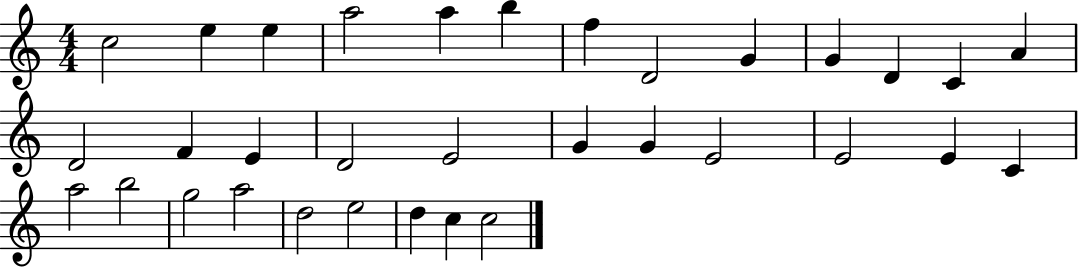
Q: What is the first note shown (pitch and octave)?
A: C5